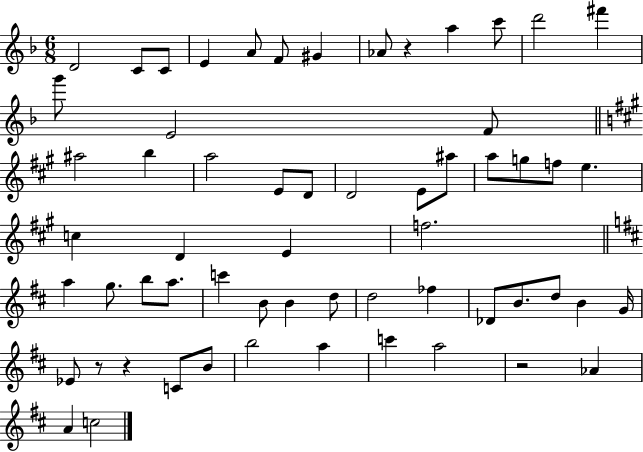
D4/h C4/e C4/e E4/q A4/e F4/e G#4/q Ab4/e R/q A5/q C6/e D6/h F#6/q G6/e E4/h F4/e A#5/h B5/q A5/h E4/e D4/e D4/h E4/e A#5/e A5/e G5/e F5/e E5/q. C5/q D4/q E4/q F5/h. A5/q G5/e. B5/e A5/e. C6/q B4/e B4/q D5/e D5/h Fb5/q Db4/e B4/e. D5/e B4/q G4/s Eb4/e R/e R/q C4/e B4/e B5/h A5/q C6/q A5/h R/h Ab4/q A4/q C5/h